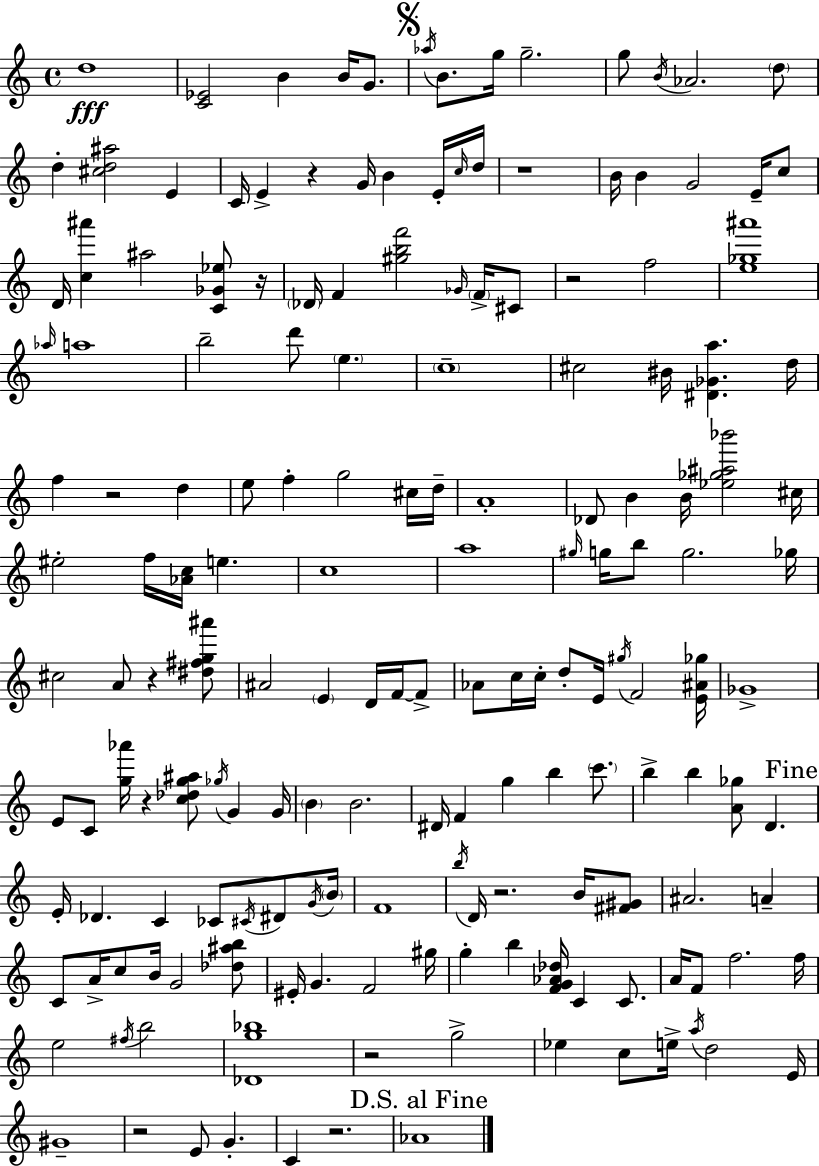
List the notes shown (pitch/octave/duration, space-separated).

D5/w [C4,Eb4]/h B4/q B4/s G4/e. {Ab5/s} B4/e. G5/s G5/h. G5/e {B4/s} Ab4/h. D5/e D5/q [C#5,D5,A#5]/h E4/q C4/s E4/q R/q G4/s B4/q E4/s {C5/s} D5/s R/w B4/s B4/q G4/h E4/s C5/e D4/s [C5,A#6]/q A#5/h [C4,Gb4,Eb5]/e R/s Db4/s F4/q [G#5,B5,F6]/h {Gb4/s} F4/s C#4/e R/h F5/h [E5,Gb5,A#6]/w {Ab5/s} A5/w B5/h D6/e E5/q. C5/w C#5/h B#4/s [D#4,Gb4,A5]/q. D5/s F5/q R/h D5/q E5/e F5/q G5/h C#5/s D5/s A4/w Db4/e B4/q B4/s [Eb5,Gb5,A#5,Bb6]/h C#5/s E#5/h F5/s [Ab4,C5]/s E5/q. C5/w A5/w {G#5/s} G5/s B5/e G5/h. Gb5/s C#5/h A4/e R/q [D#5,F#5,G5,A#6]/e A#4/h E4/q D4/s F4/s F4/e Ab4/e C5/s C5/s D5/e E4/s {G#5/s} F4/h [E4,A#4,Gb5]/s Gb4/w E4/e C4/e [G5,Ab6]/s R/q [C5,Db5,G5,A#5]/e {Gb5/s} G4/q G4/s B4/q B4/h. D#4/s F4/q G5/q B5/q C6/e. B5/q B5/q [A4,Gb5]/e D4/q. E4/s Db4/q. C4/q Cb4/e {C#4/s} D#4/e {G4/s} B4/s F4/w {B5/s} D4/s R/h. B4/s [F#4,G#4]/e A#4/h. A4/q C4/e A4/s C5/e B4/s G4/h [Db5,A#5,B5]/e E#4/s G4/q. F4/h G#5/s G5/q B5/q [F4,G4,Ab4,Db5]/s C4/q C4/e. A4/s F4/e F5/h. F5/s E5/h {F#5/s} B5/h [Db4,G5,Bb5]/w R/h G5/h Eb5/q C5/e E5/s {A5/s} D5/h E4/s G#4/w R/h E4/e G4/q. C4/q R/h. Ab4/w